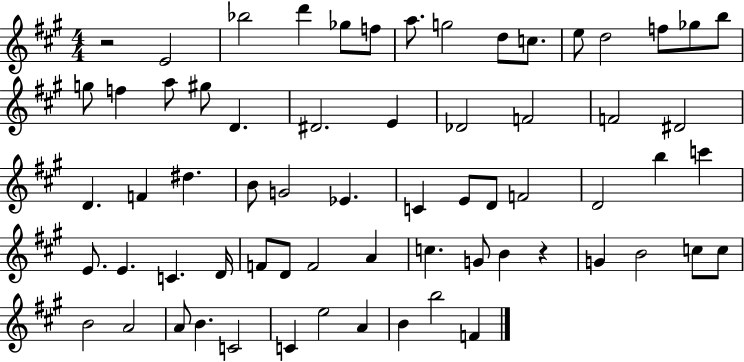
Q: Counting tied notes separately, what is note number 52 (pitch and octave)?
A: C5